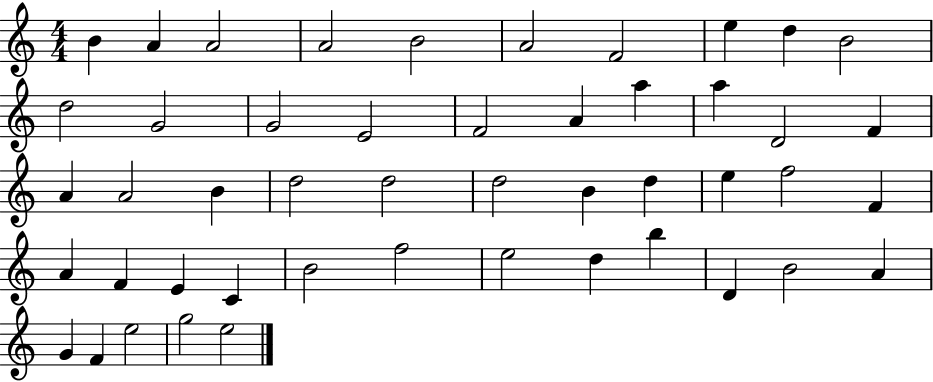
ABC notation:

X:1
T:
M:4/4
L:1/8
K:C
B2 A2 A4 | A4 B4 | A4 F4 | e2 d2 B4 |
d4 G4 | G4 E4 | F4 A2 a2 | a2 D4 F2 |
A2 A4 B2 | d4 d4 | d4 B2 d2 | e2 f4 F2 |
A2 F2 E2 C2 | B4 f4 | e4 d2 b2 | D2 B4 A2 |
G2 F2 e4 | g4 e4 |]